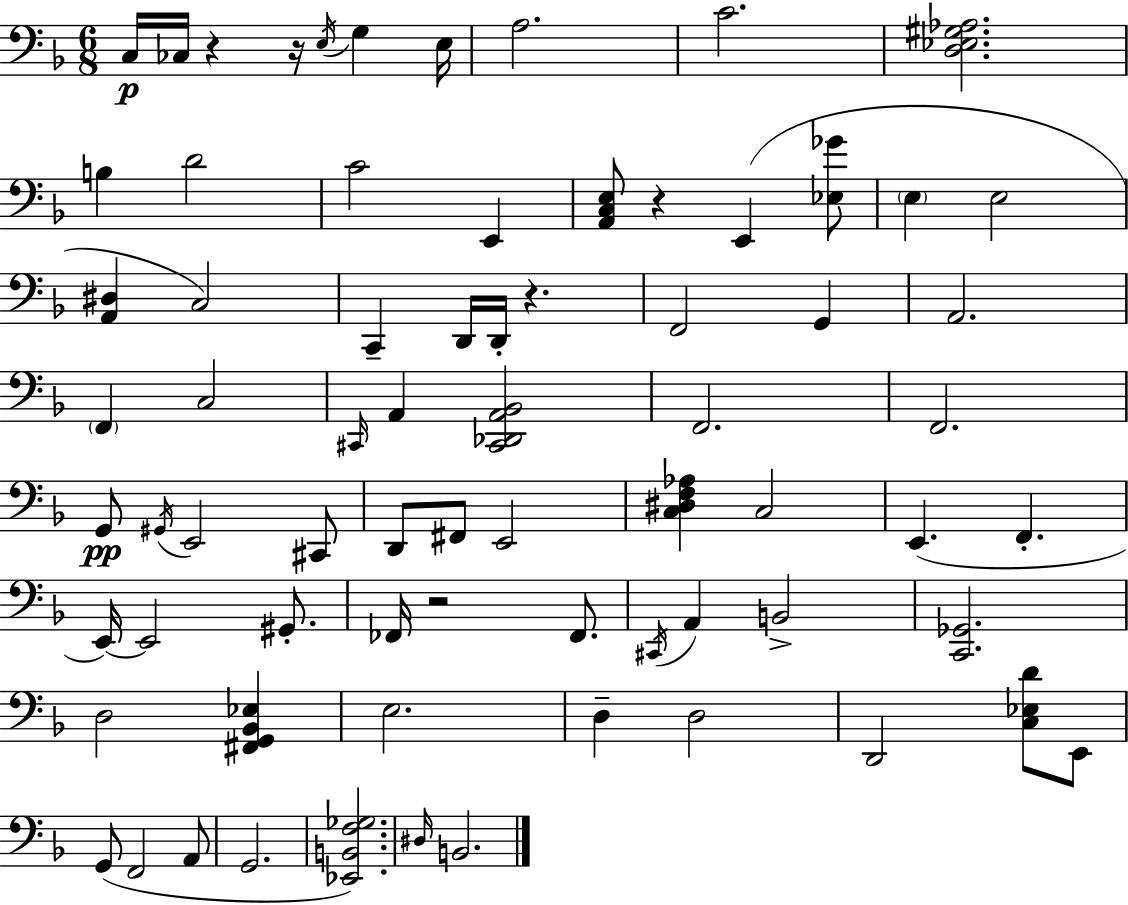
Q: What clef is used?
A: bass